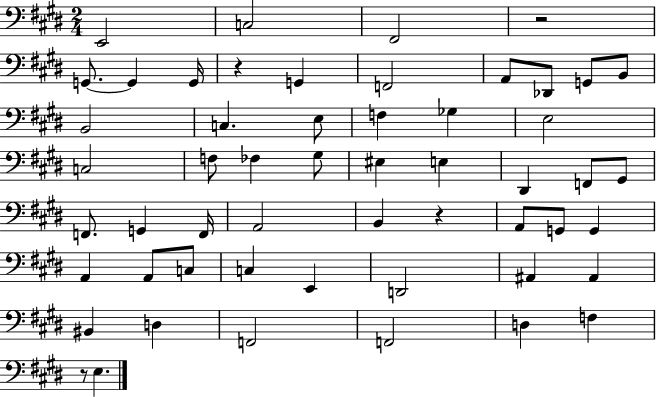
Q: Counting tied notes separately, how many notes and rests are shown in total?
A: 54